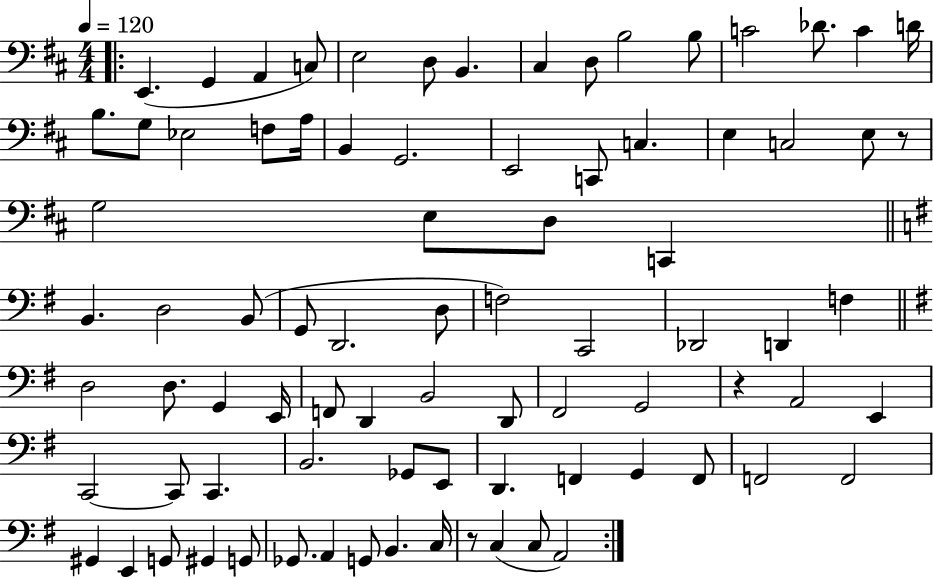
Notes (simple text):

E2/q. G2/q A2/q C3/e E3/h D3/e B2/q. C#3/q D3/e B3/h B3/e C4/h Db4/e. C4/q D4/s B3/e. G3/e Eb3/h F3/e A3/s B2/q G2/h. E2/h C2/e C3/q. E3/q C3/h E3/e R/e G3/h E3/e D3/e C2/q B2/q. D3/h B2/e G2/e D2/h. D3/e F3/h C2/h Db2/h D2/q F3/q D3/h D3/e. G2/q E2/s F2/e D2/q B2/h D2/e F#2/h G2/h R/q A2/h E2/q C2/h C2/e C2/q. B2/h. Gb2/e E2/e D2/q. F2/q G2/q F2/e F2/h F2/h G#2/q E2/q G2/e G#2/q G2/e Gb2/e. A2/q G2/e B2/q. C3/s R/e C3/q C3/e A2/h